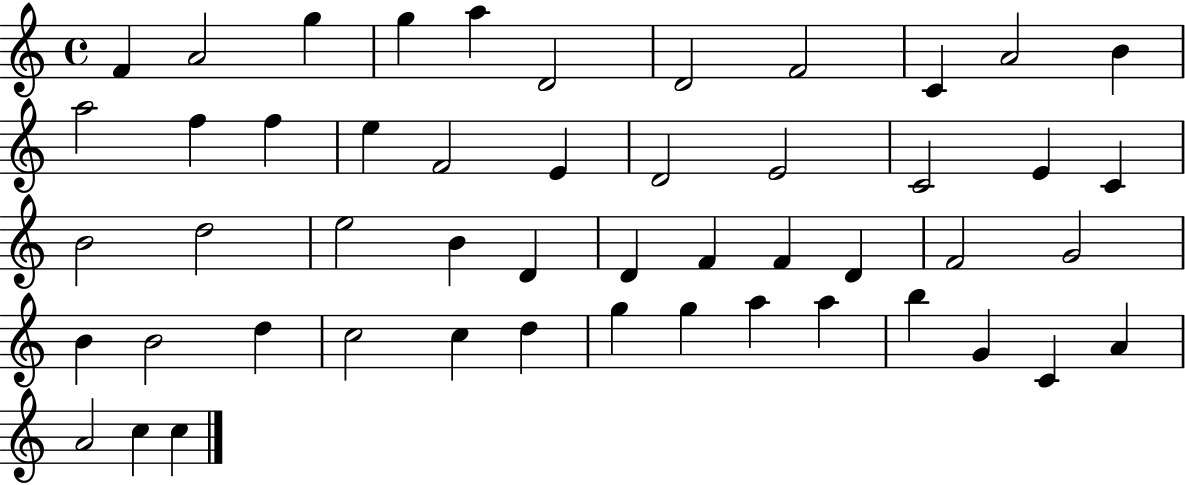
F4/q A4/h G5/q G5/q A5/q D4/h D4/h F4/h C4/q A4/h B4/q A5/h F5/q F5/q E5/q F4/h E4/q D4/h E4/h C4/h E4/q C4/q B4/h D5/h E5/h B4/q D4/q D4/q F4/q F4/q D4/q F4/h G4/h B4/q B4/h D5/q C5/h C5/q D5/q G5/q G5/q A5/q A5/q B5/q G4/q C4/q A4/q A4/h C5/q C5/q